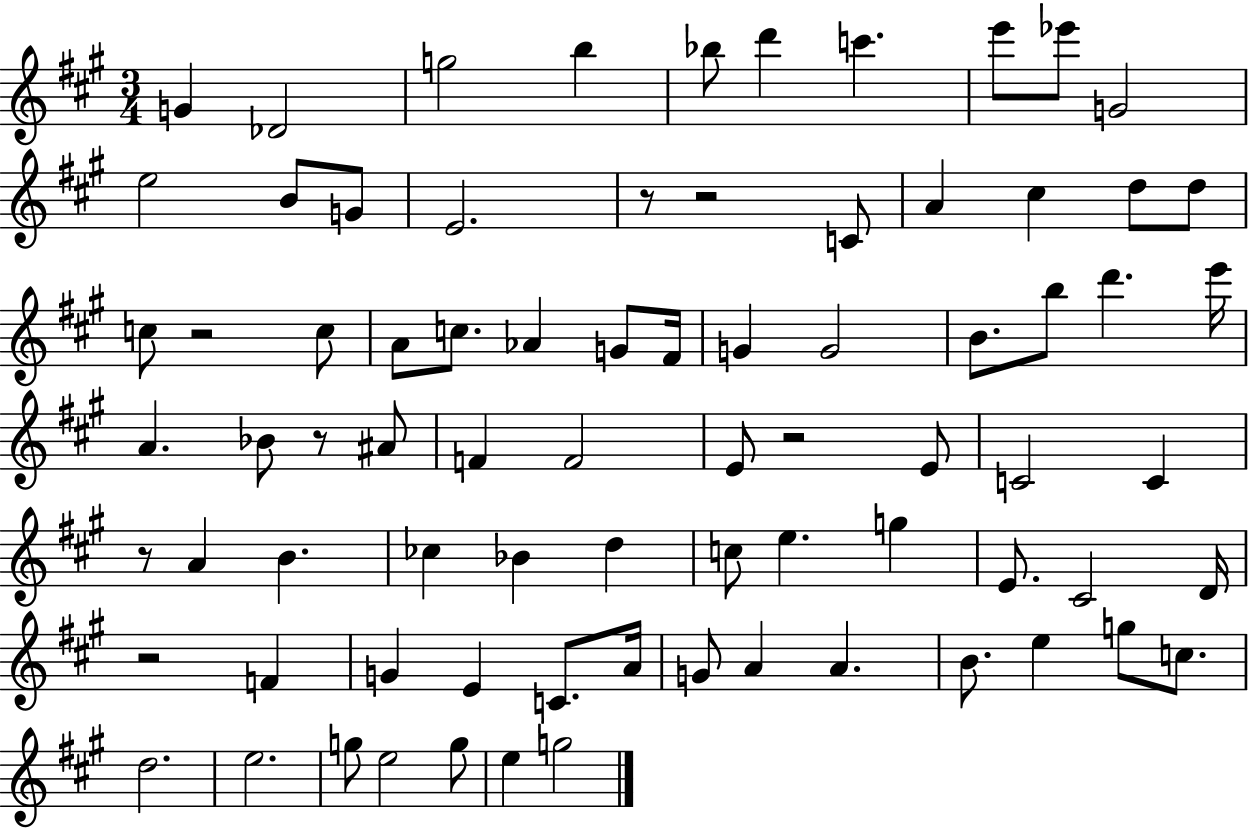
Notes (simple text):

G4/q Db4/h G5/h B5/q Bb5/e D6/q C6/q. E6/e Eb6/e G4/h E5/h B4/e G4/e E4/h. R/e R/h C4/e A4/q C#5/q D5/e D5/e C5/e R/h C5/e A4/e C5/e. Ab4/q G4/e F#4/s G4/q G4/h B4/e. B5/e D6/q. E6/s A4/q. Bb4/e R/e A#4/e F4/q F4/h E4/e R/h E4/e C4/h C4/q R/e A4/q B4/q. Cb5/q Bb4/q D5/q C5/e E5/q. G5/q E4/e. C#4/h D4/s R/h F4/q G4/q E4/q C4/e. A4/s G4/e A4/q A4/q. B4/e. E5/q G5/e C5/e. D5/h. E5/h. G5/e E5/h G5/e E5/q G5/h